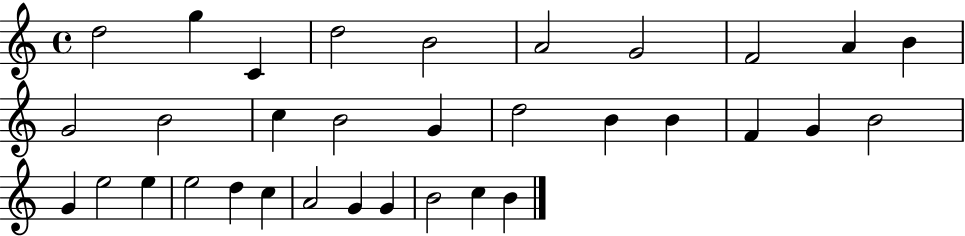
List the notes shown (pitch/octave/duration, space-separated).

D5/h G5/q C4/q D5/h B4/h A4/h G4/h F4/h A4/q B4/q G4/h B4/h C5/q B4/h G4/q D5/h B4/q B4/q F4/q G4/q B4/h G4/q E5/h E5/q E5/h D5/q C5/q A4/h G4/q G4/q B4/h C5/q B4/q